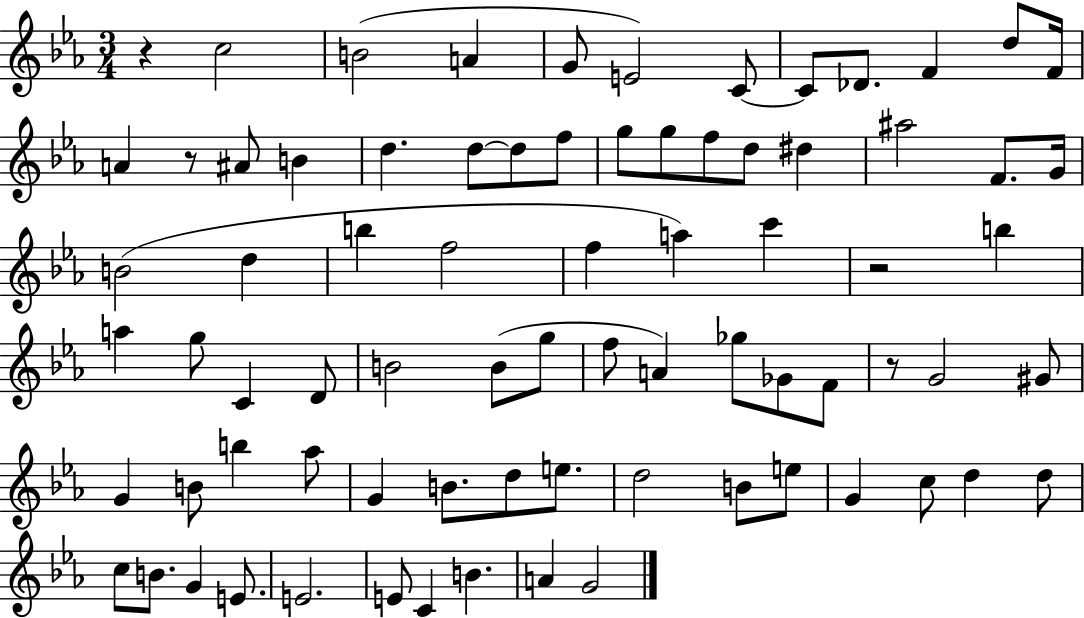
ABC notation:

X:1
T:
M:3/4
L:1/8
K:Eb
z2 c4 | (=B4 =A2 | G =E4) C- | C _D3/2 F2 =d F/2 |
=A2 z ^A =B2 | d3 d- d f | g g f d ^d2 | ^a4 F3/2 G/2 |
(=B4 d2 | =b2 f4 | f2 =a2) c'2 | z4 =b2 |
=a2 g C2 D | =B4 (=B g | f =A2) _g _G F | z G4 ^G |
G2 =B =b2 a | G2 =B3/2 d =e3/2 | d4 =B =e | G2 c d2 d |
c =B3/2 G2 =E3/2 | =E6 | =E C2 =B3 | =A2 G4 |]